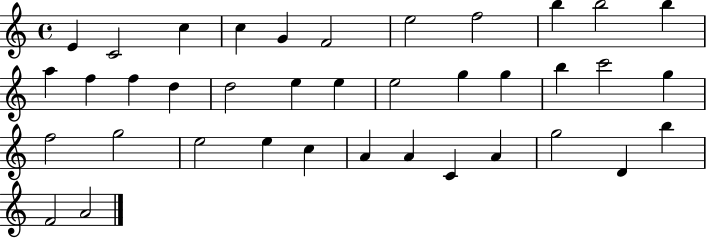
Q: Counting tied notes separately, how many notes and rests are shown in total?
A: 38